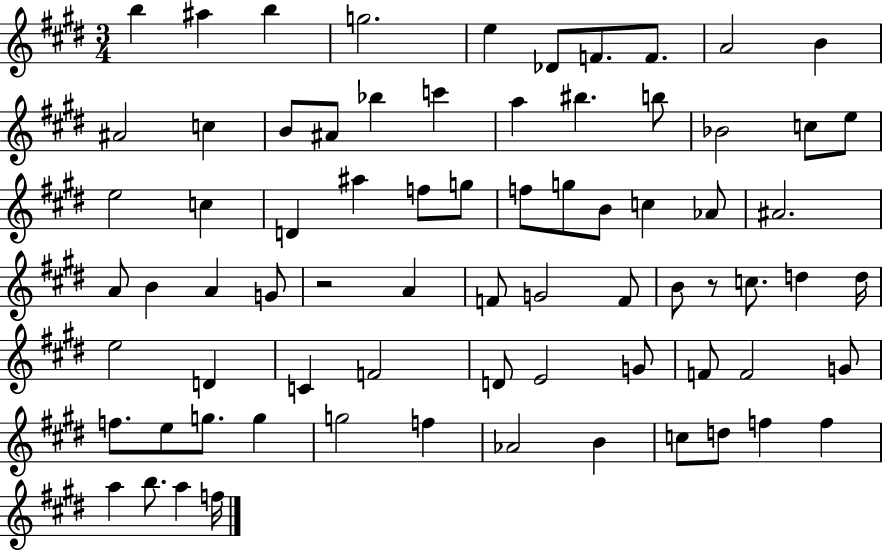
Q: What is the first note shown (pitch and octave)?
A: B5